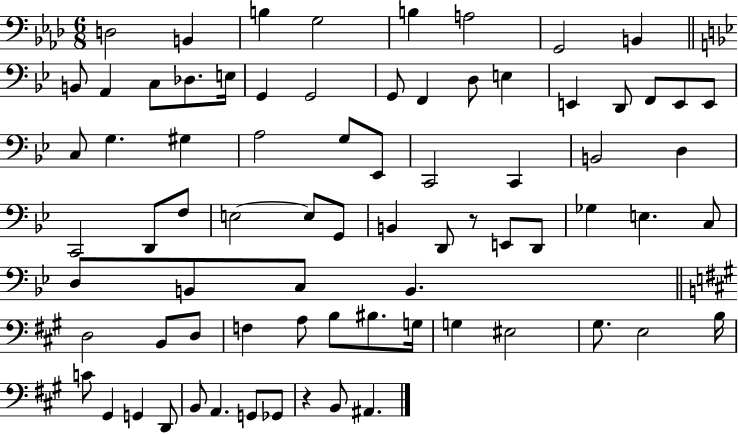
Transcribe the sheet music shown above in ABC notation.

X:1
T:
M:6/8
L:1/8
K:Ab clef=bass
=D,4 =B,,2 | =B,2 G,4 | =B,2 =A,4 | G,,4 =B,,2 ||
K:Bb clef=bass
=B,, A,,2 C, _D,3/2 =E,/2 | G,,2 G,,4 | G,, F,,2 D, =E,2 | =E,,2 D,, F,, =E,, =E,, |
C, G,3 ^G,2 | A,4 G, E,, | C,,4 C,,2 | =B,,4 D,2 |
C,,4 D,, F, | =E,4- =E, G,, | =B,,2 D,, z =E,, D,, | _G,2 =E,3 C, |
D, =B,, C, =B,,3 ||
K:A clef=bass
D,4 B,, D, | =F,2 A, B, ^B,3/2 =G,/2 | =G,2 ^E,4 | G,3/2 E,4 B,/2 |
=C G,,2 =G,,2 D,, | B,, A,,3 =G,, _G,, | z2 B,, ^A,,3 |]